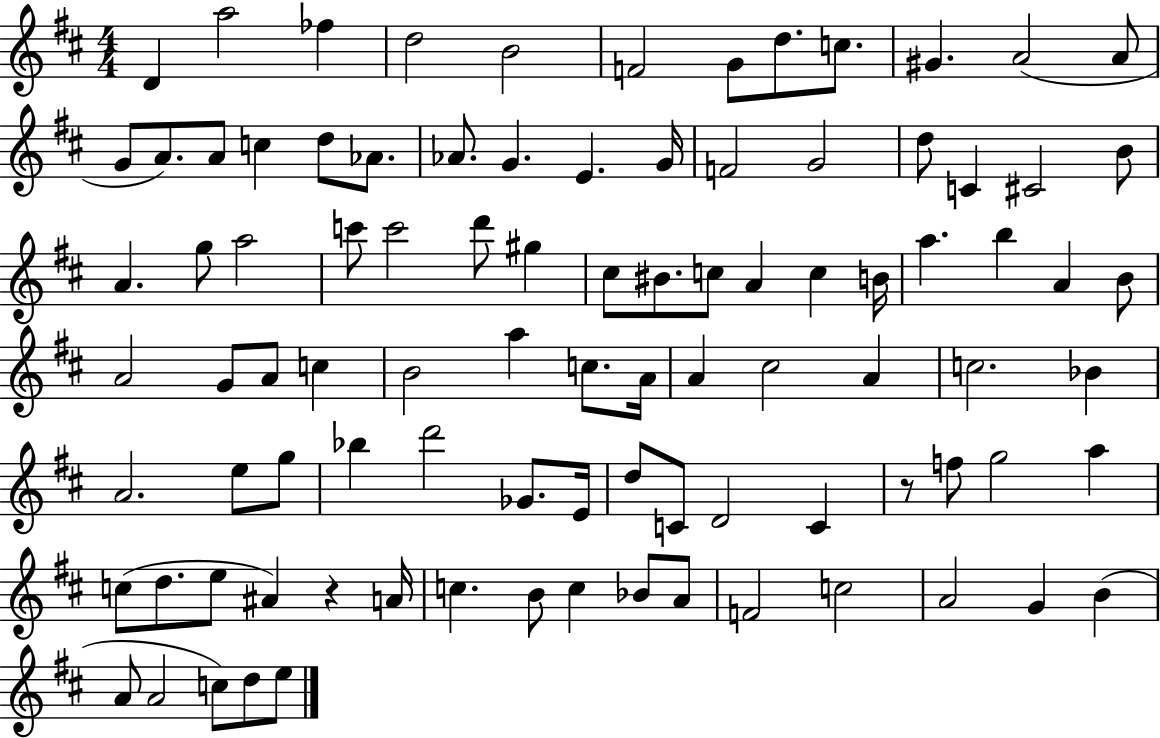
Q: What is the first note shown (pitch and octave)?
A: D4